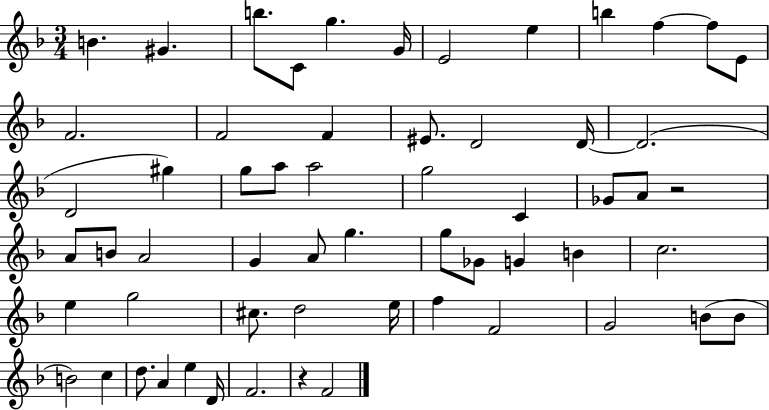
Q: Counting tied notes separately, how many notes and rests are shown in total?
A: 59